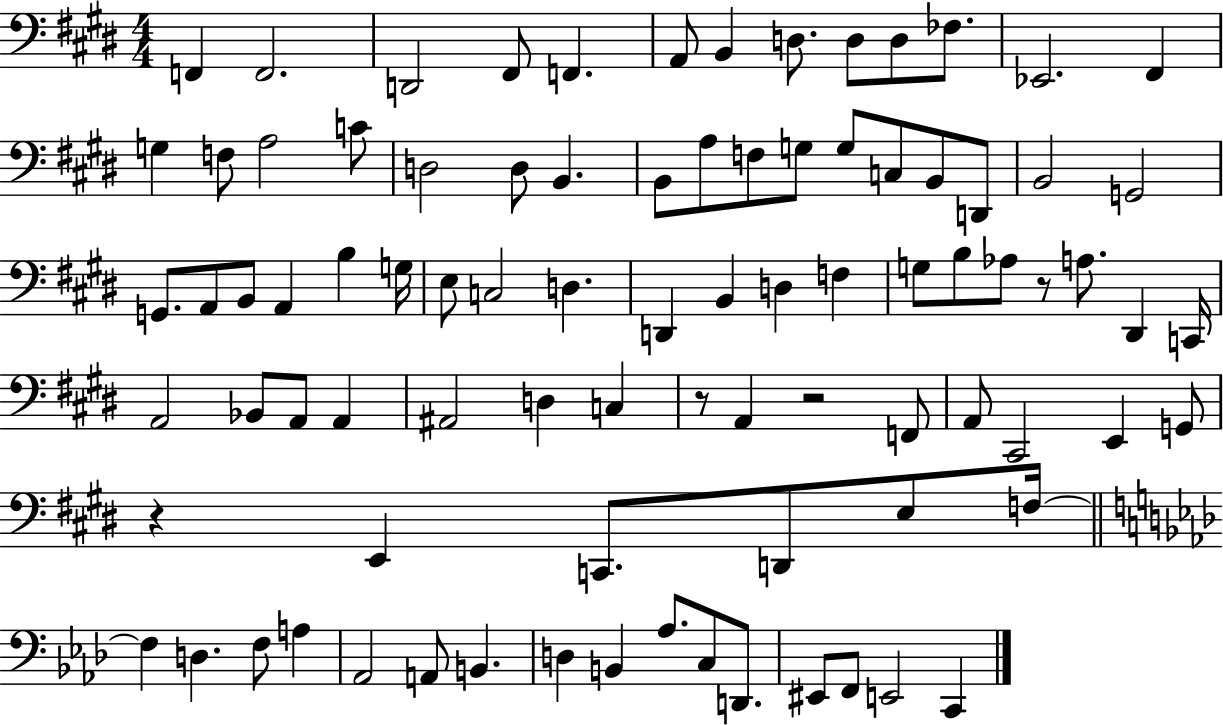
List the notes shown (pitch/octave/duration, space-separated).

F2/q F2/h. D2/h F#2/e F2/q. A2/e B2/q D3/e. D3/e D3/e Fb3/e. Eb2/h. F#2/q G3/q F3/e A3/h C4/e D3/h D3/e B2/q. B2/e A3/e F3/e G3/e G3/e C3/e B2/e D2/e B2/h G2/h G2/e. A2/e B2/e A2/q B3/q G3/s E3/e C3/h D3/q. D2/q B2/q D3/q F3/q G3/e B3/e Ab3/e R/e A3/e. D#2/q C2/s A2/h Bb2/e A2/e A2/q A#2/h D3/q C3/q R/e A2/q R/h F2/e A2/e C#2/h E2/q G2/e R/q E2/q C2/e. D2/e E3/e F3/s F3/q D3/q. F3/e A3/q Ab2/h A2/e B2/q. D3/q B2/q Ab3/e. C3/e D2/e. E#2/e F2/e E2/h C2/q